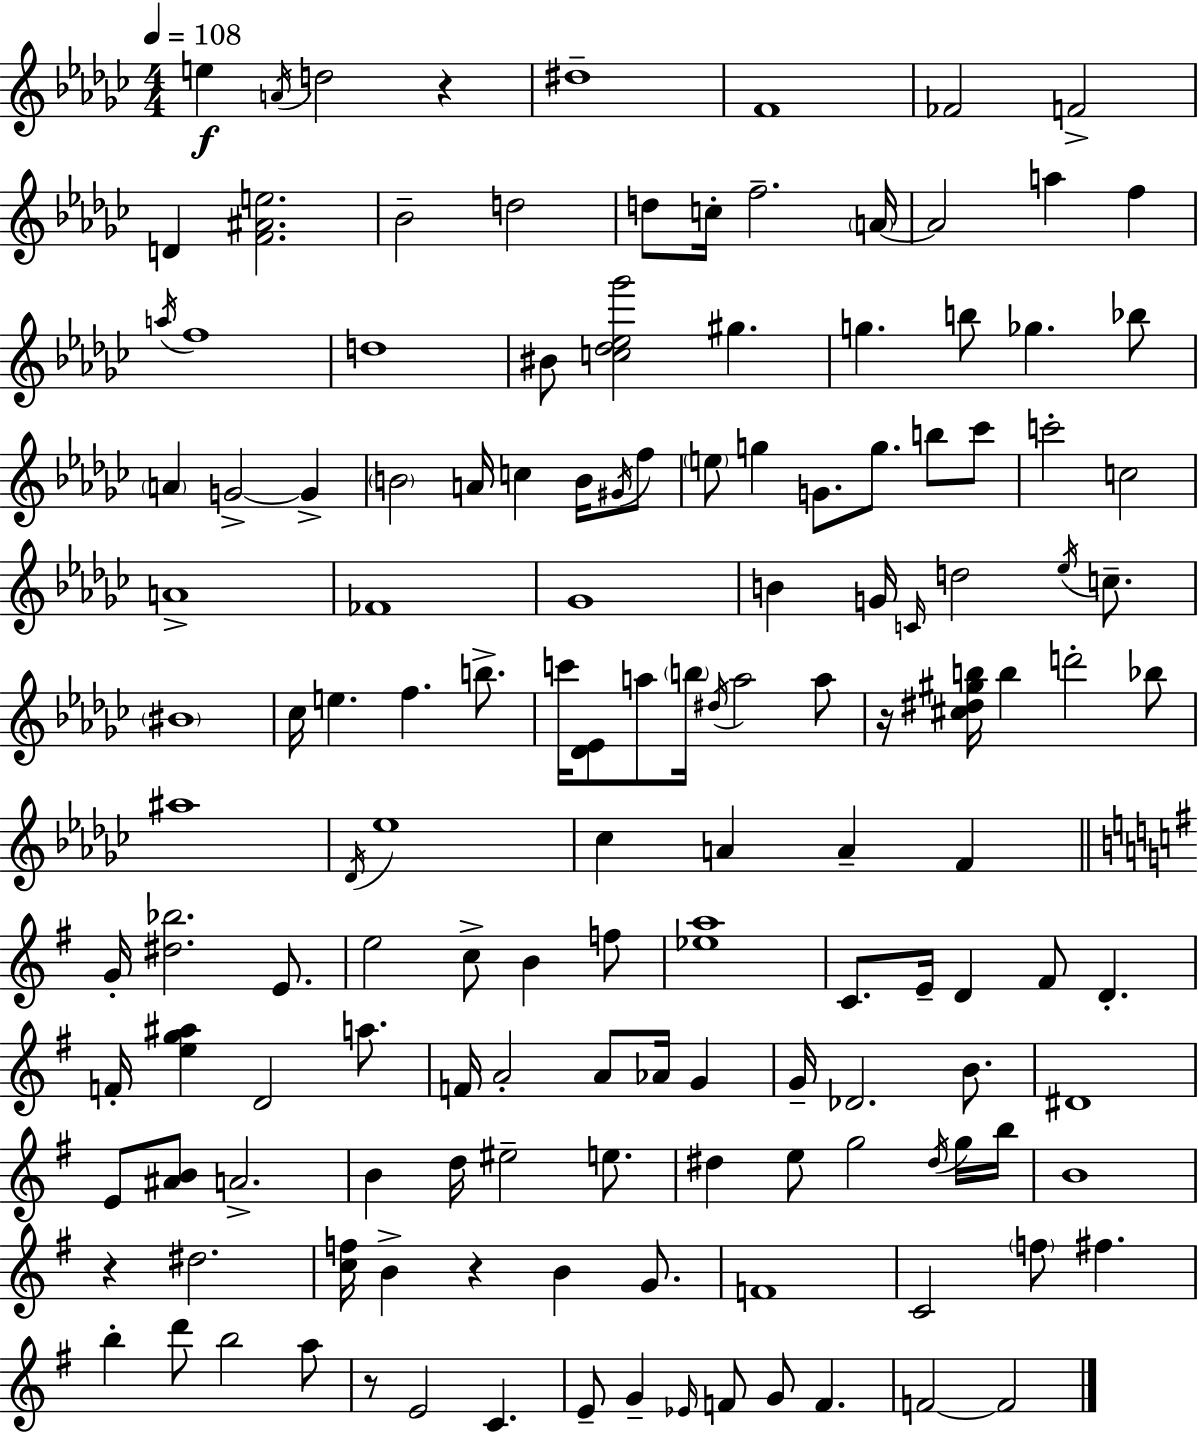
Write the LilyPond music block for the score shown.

{
  \clef treble
  \numericTimeSignature
  \time 4/4
  \key ees \minor
  \tempo 4 = 108
  e''4\f \acciaccatura { a'16 } d''2 r4 | dis''1-- | f'1 | fes'2 f'2-> | \break d'4 <f' ais' e''>2. | bes'2-- d''2 | d''8 c''16-. f''2.-- \parenthesize a'16~ | a'2 a''4 f''4 | \break \acciaccatura { a''16 } f''1 | d''1 | bis'8 <c'' des'' ees'' ges'''>2 gis''4. | g''4. b''8 ges''4. bes''8 | \break \parenthesize a'4 g'2->~ g'4-> | \parenthesize b'2 a'16 c''4 b'16 \acciaccatura { gis'16 } f''8 | \parenthesize e''8 g''4 g'8. g''8. b''8 ces'''8 | c'''2-. c''2 | \break a'1-> | fes'1 | ges'1 | b'4 g'16 \grace { c'16 } d''2 \acciaccatura { ees''16 } c''8.-- | \break \parenthesize bis'1 | ces''16 e''4. f''4. b''8.-> | c'''16 <des' ees'>8 a''8 \parenthesize b''16 \acciaccatura { dis''16 } a''2 a''8 | r16 <cis'' dis'' gis'' b''>16 b''4 d'''2-. bes''8 | \break ais''1 | \acciaccatura { des'16 } ees''1 | ces''4 a'4 a'4-- f'4 | \bar "||" \break \key g \major g'16-. <dis'' bes''>2. e'8. | e''2 c''8-> b'4 f''8 | <ees'' a''>1 | c'8. e'16-- d'4 fis'8 d'4.-. | \break f'16-. <e'' g'' ais''>4 d'2 a''8. | f'16 a'2-. a'8 aes'16 g'4 | g'16-- des'2. b'8. | dis'1 | \break e'8 <ais' b'>8 a'2.-> | b'4 d''16 eis''2-- e''8. | dis''4 e''8 g''2 \acciaccatura { dis''16 } g''16 b''16 | b'1 | \break r4 dis''2. | <c'' f''>16 b'4-> r4 b'4 g'8. | f'1 | c'2 \parenthesize f''8 fis''4. | \break b''4-. d'''8 b''2 a''8 | r8 e'2 c'4. | e'8-- g'4-- \grace { ees'16 } f'8 g'8 f'4. | f'2~ f'2 | \break \bar "|."
}